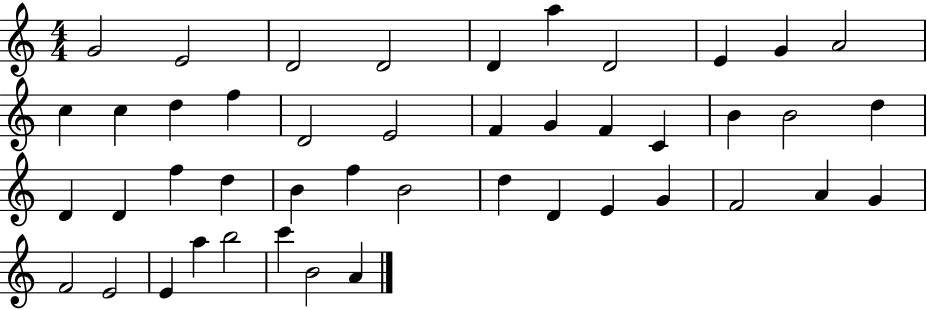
{
  \clef treble
  \numericTimeSignature
  \time 4/4
  \key c \major
  g'2 e'2 | d'2 d'2 | d'4 a''4 d'2 | e'4 g'4 a'2 | \break c''4 c''4 d''4 f''4 | d'2 e'2 | f'4 g'4 f'4 c'4 | b'4 b'2 d''4 | \break d'4 d'4 f''4 d''4 | b'4 f''4 b'2 | d''4 d'4 e'4 g'4 | f'2 a'4 g'4 | \break f'2 e'2 | e'4 a''4 b''2 | c'''4 b'2 a'4 | \bar "|."
}